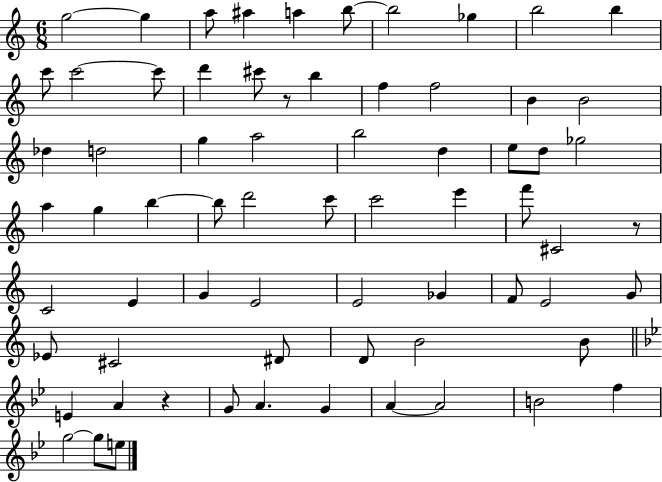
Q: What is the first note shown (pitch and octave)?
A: G5